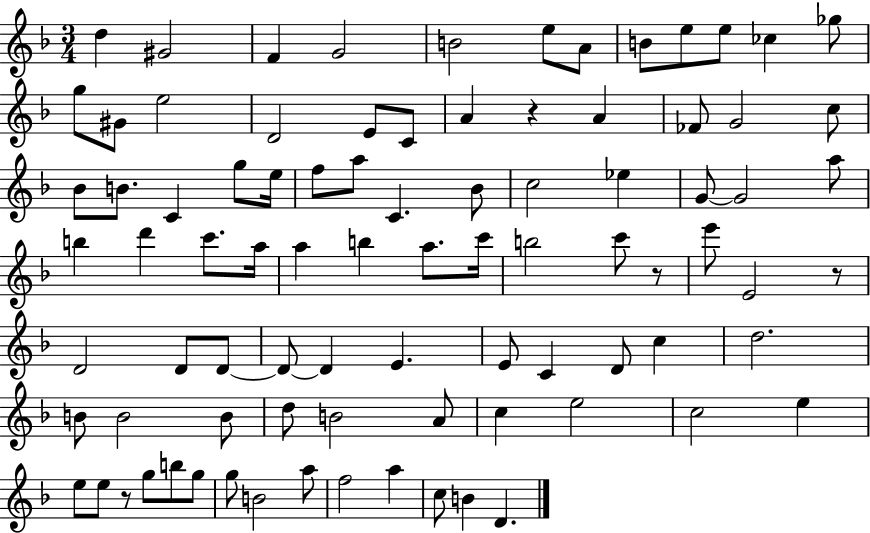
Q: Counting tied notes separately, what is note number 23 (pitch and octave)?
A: C5